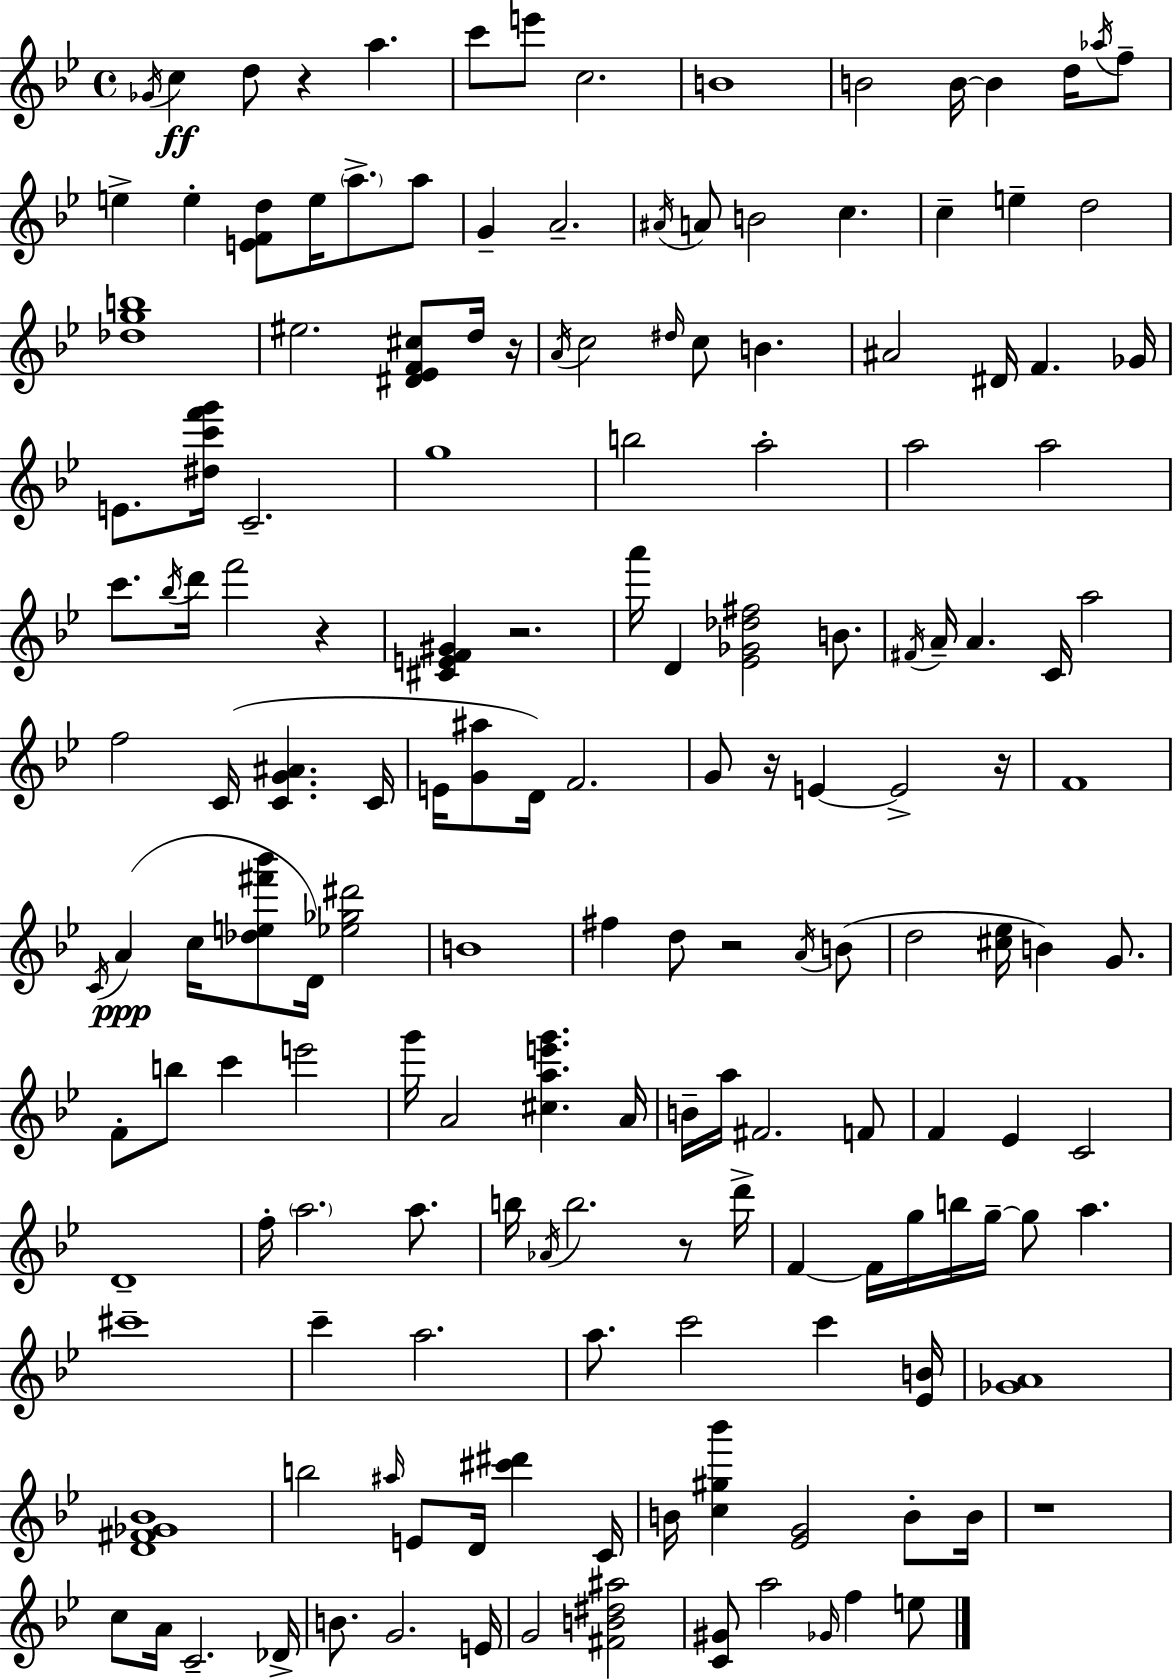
X:1
T:
M:C
L:1/8
K:Bb
{/_G/2} !ff!c2 d z2 a3 | c' =e' c6 | =B8 | =B4 =B/2- =B2 d/2 {/_a/2} !tenuto!f |
!accent!=e2 .=e2 [=EFd] =e/2 !accent!a3/2 a | !tenuto!G2 !tenuto!A6 | {/^A/2} =A =B4 c3 | !tenuto!c2 !tenuto!=e2 d4 |
[_dg=b]8 | ^e6 [^D_EF^c] =d/2 z/2 | {/A/2} c4 {^d/2} c =B3 | ^A4 ^D/2 F3 _G/2 |
=E3/2 [^dc'f'g']/2 !tenuto!C6 | g8 | =b4 .a4 | a4 a4 |
c'3/2 {/b/2} d'/2 f'4 z2 | [^C=EF^G]2 z6 | a'/2 D2 [E_G_d^f]4 =B3/2 | {/^F/2} !tenuto!A/2 A3 C/2 a4 |
f4 (C/2 [CG^A]3 C/2 | =E/2 [G^a] D/2) F6 | G z/2 =E2- !accent!=E4 z/2 | F8 |
{/C/2} (!ppp!A2 c/2 [_d=e^f'b'] =D/2) [_e_g^d']4 | =B8 | ^f2 d z4 {/A/2} (=B | d4 [^ce]/2 =B2) G3/2 |
.F =b c'2 =e'4 | g'/2 A4 [^ca=e'g']3 A/2 | !tenuto!=B/2 a/2 ^F6 =F | F2 E2 C4 |
!tenuto!D8 | .f/2 a6 a3/2 | =b/2 {/_A/2} =b6 z !accent!d'/2 | F2- F/2 g/2 =b/2 !tenuto!g/2- g a3 |
!tenuto!^c'8 | !tenuto!c'2 a6 | a3/2 c'4 c'2 [E=B]/2 | [_GA]8 |
[D^F_GB]8 | =b4 {^a/2} =E D/2 [^c'^d']2 =C/2 | =B/2 [c^g_b']2 [E=G]4 .=B =B/2 | z8 |
c A/2 !tenuto!C6 !accent!_D/2 | =B3/2 G6 =E/2 | G4 [^F=B^d^a]4 | [C^G] a4 {_G/2} f2 =e |]